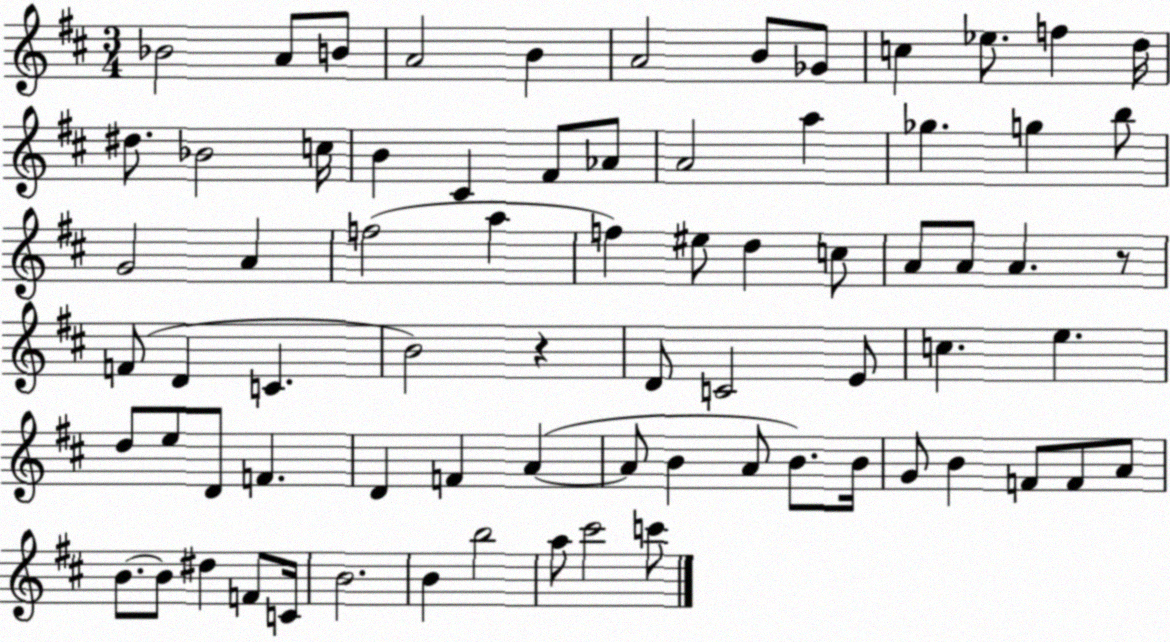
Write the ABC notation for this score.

X:1
T:
M:3/4
L:1/8
K:D
_B4 A =B | A4 B2 | A4 B _G | =c2 _e3/2 =f2 d/2 |
^d3/2 _B4 =c/2 | B2 C2 F _A | A4 a2 | _g3 =g2 b |
G4 A2 | (=f4 a2 | =f2) ^e d2 =c | A A A3 z |
(=F D2 =C3 | B4) z2 | D =C4 E | =c3 e3 |
d e D =F3 | D2 =F2 (A2- | A B2 A B3/2) B/2 | G B2 =F =F A |
B3/2- B ^d2 =F =C/2 | B6 | B2 b4 | a c'4 =c' |]